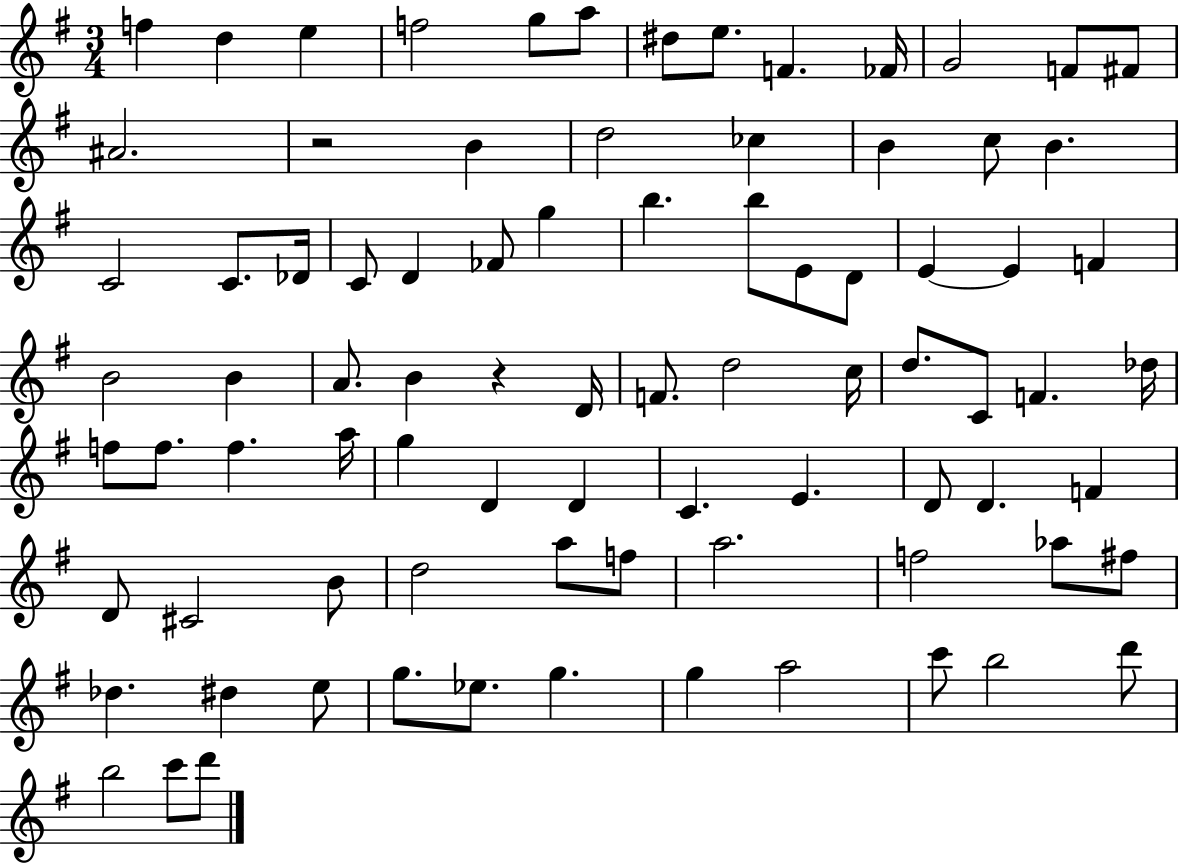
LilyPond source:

{
  \clef treble
  \numericTimeSignature
  \time 3/4
  \key g \major
  f''4 d''4 e''4 | f''2 g''8 a''8 | dis''8 e''8. f'4. fes'16 | g'2 f'8 fis'8 | \break ais'2. | r2 b'4 | d''2 ces''4 | b'4 c''8 b'4. | \break c'2 c'8. des'16 | c'8 d'4 fes'8 g''4 | b''4. b''8 e'8 d'8 | e'4~ e'4 f'4 | \break b'2 b'4 | a'8. b'4 r4 d'16 | f'8. d''2 c''16 | d''8. c'8 f'4. des''16 | \break f''8 f''8. f''4. a''16 | g''4 d'4 d'4 | c'4. e'4. | d'8 d'4. f'4 | \break d'8 cis'2 b'8 | d''2 a''8 f''8 | a''2. | f''2 aes''8 fis''8 | \break des''4. dis''4 e''8 | g''8. ees''8. g''4. | g''4 a''2 | c'''8 b''2 d'''8 | \break b''2 c'''8 d'''8 | \bar "|."
}